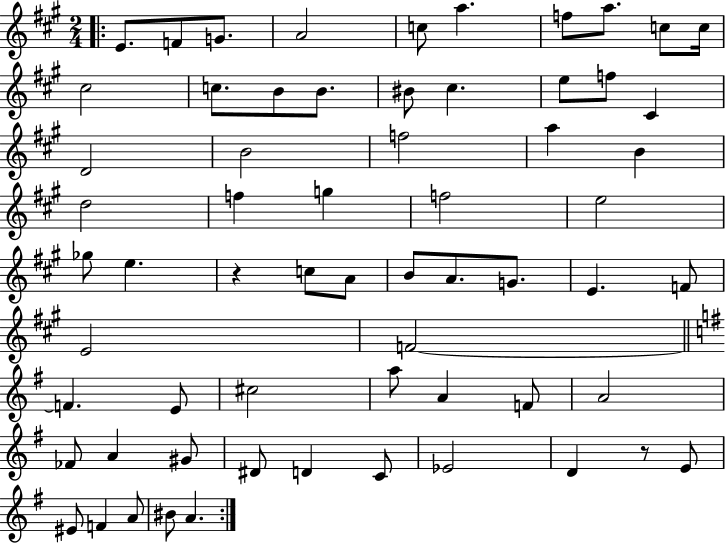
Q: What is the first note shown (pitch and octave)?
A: E4